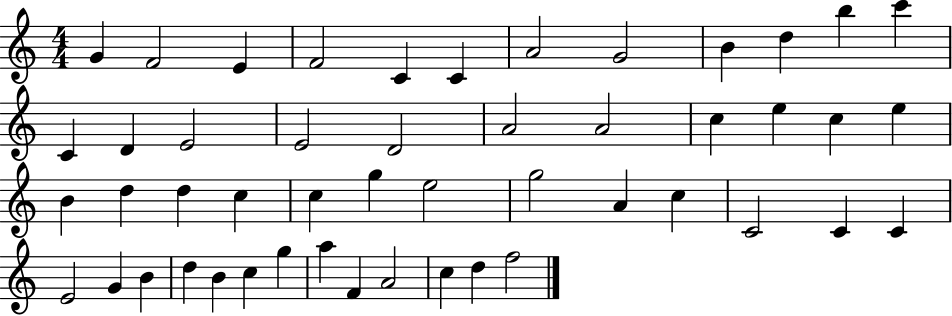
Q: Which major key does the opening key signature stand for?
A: C major